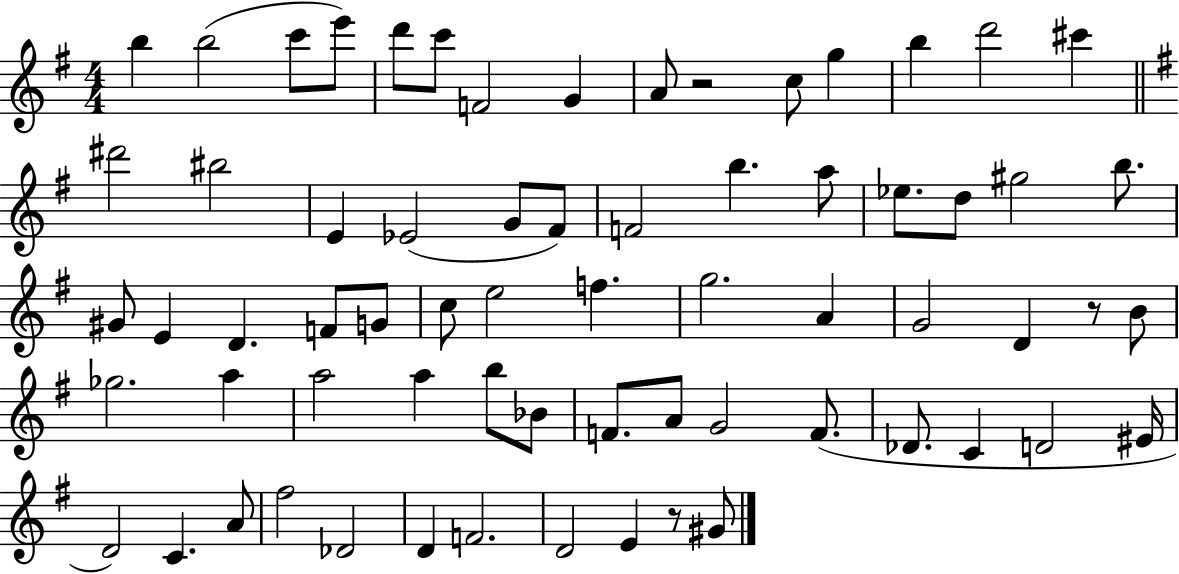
B5/q B5/h C6/e E6/e D6/e C6/e F4/h G4/q A4/e R/h C5/e G5/q B5/q D6/h C#6/q D#6/h B#5/h E4/q Eb4/h G4/e F#4/e F4/h B5/q. A5/e Eb5/e. D5/e G#5/h B5/e. G#4/e E4/q D4/q. F4/e G4/e C5/e E5/h F5/q. G5/h. A4/q G4/h D4/q R/e B4/e Gb5/h. A5/q A5/h A5/q B5/e Bb4/e F4/e. A4/e G4/h F4/e. Db4/e. C4/q D4/h E#4/s D4/h C4/q. A4/e F#5/h Db4/h D4/q F4/h. D4/h E4/q R/e G#4/e